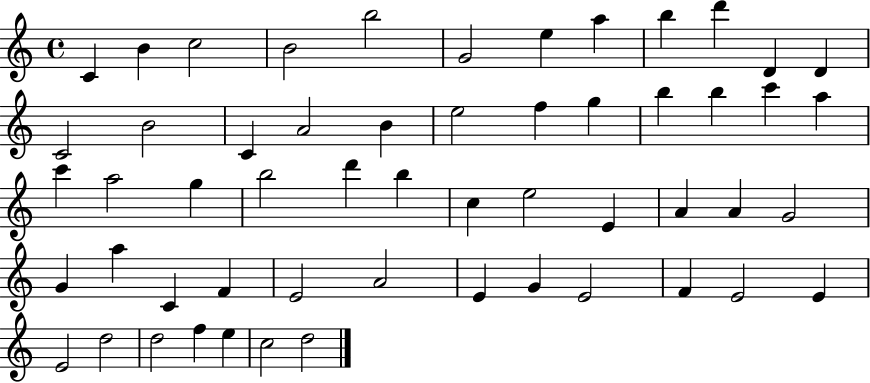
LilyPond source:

{
  \clef treble
  \time 4/4
  \defaultTimeSignature
  \key c \major
  c'4 b'4 c''2 | b'2 b''2 | g'2 e''4 a''4 | b''4 d'''4 d'4 d'4 | \break c'2 b'2 | c'4 a'2 b'4 | e''2 f''4 g''4 | b''4 b''4 c'''4 a''4 | \break c'''4 a''2 g''4 | b''2 d'''4 b''4 | c''4 e''2 e'4 | a'4 a'4 g'2 | \break g'4 a''4 c'4 f'4 | e'2 a'2 | e'4 g'4 e'2 | f'4 e'2 e'4 | \break e'2 d''2 | d''2 f''4 e''4 | c''2 d''2 | \bar "|."
}